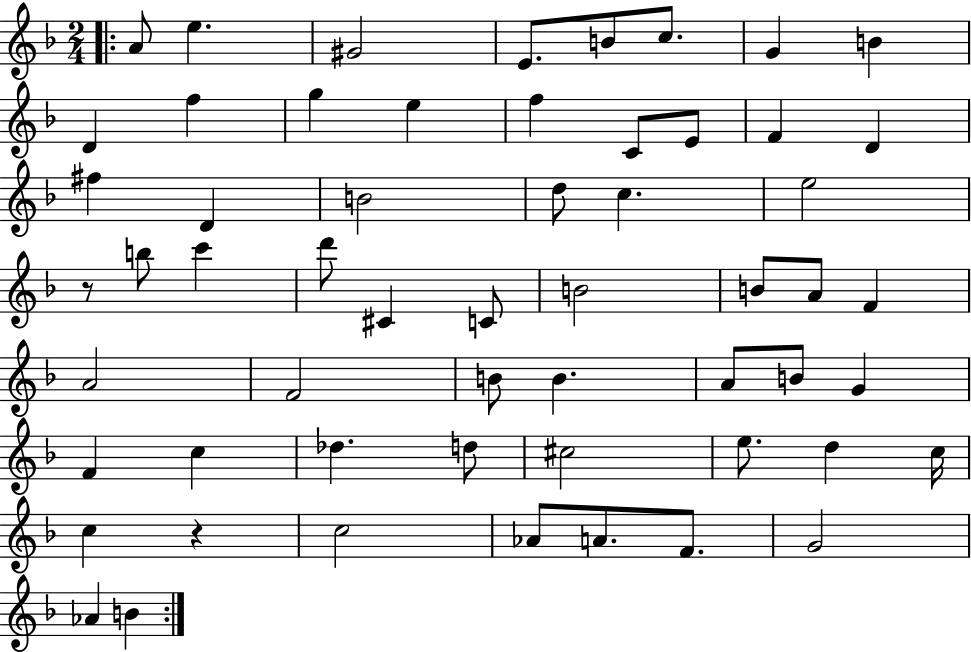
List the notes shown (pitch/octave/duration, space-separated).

A4/e E5/q. G#4/h E4/e. B4/e C5/e. G4/q B4/q D4/q F5/q G5/q E5/q F5/q C4/e E4/e F4/q D4/q F#5/q D4/q B4/h D5/e C5/q. E5/h R/e B5/e C6/q D6/e C#4/q C4/e B4/h B4/e A4/e F4/q A4/h F4/h B4/e B4/q. A4/e B4/e G4/q F4/q C5/q Db5/q. D5/e C#5/h E5/e. D5/q C5/s C5/q R/q C5/h Ab4/e A4/e. F4/e. G4/h Ab4/q B4/q